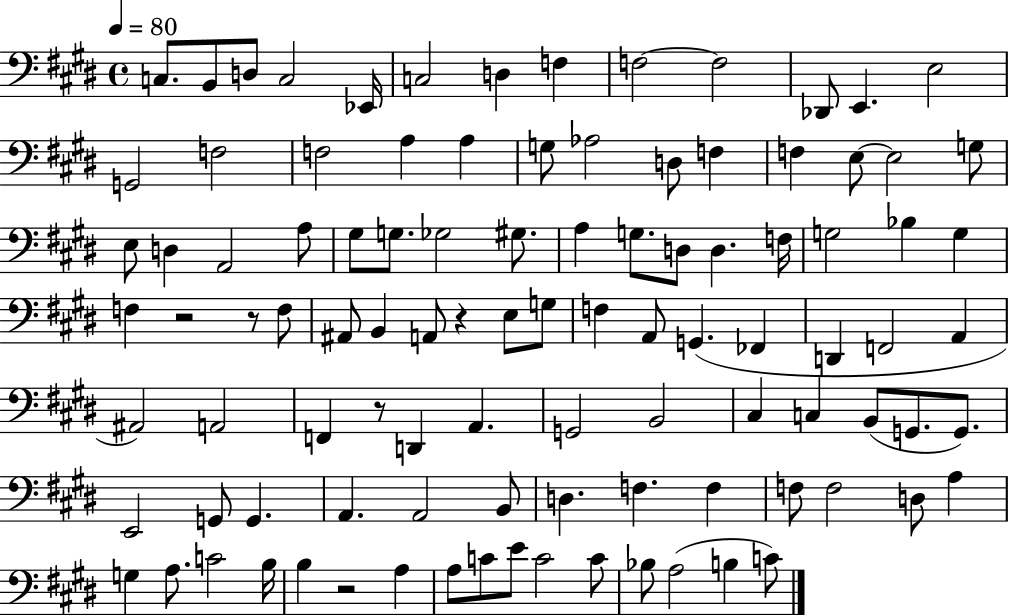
X:1
T:
M:C
L:1/8
Q:1/4=80
K:E clef=bass
=C,3/2 B,, =D, =C,4 _E,,/2 | =C,4 =D,2 =F,2 | =F,4- =F,4 | _D,, E,,3 E,4 |
=G,,4 =F,4 | =F,4 A,2 A,2 | =G, _A,4 =D, =F,2 | =F,2 E,- E,4 =G, |
E, =D,2 A,,4 A, | G, =G,3/2 _G,4 ^G,3/2 | A,2 =G,3/2 =D, =D,3 =F,/2 | =G,4 _B,2 =G,2 |
=F,2 z4 z =F, | ^A,, B,,2 =A,, z2 E, =G, | =F,2 A,, (=G,,3 _F,,2 | =D,,2 =F,,4 A,,2 |
^A,,4) =A,,4 | =F,,2 z =D,,2 A,,3 | =G,,4 B,,4 | C,2 =C,2 (B,, =G,,3/2 =G,,3/2) |
E,,4 =G,, =G,,3 | A,,3 A,,4 B,, | =D,3 =F,3 =F,2 | =F, =F,4 =D, A,2 |
=G,2 A,3/2 =C4 B,/2 | B,2 z4 A,2 | A, =C E =C4 =C | _B, (A,4 =B,2 =C) |]